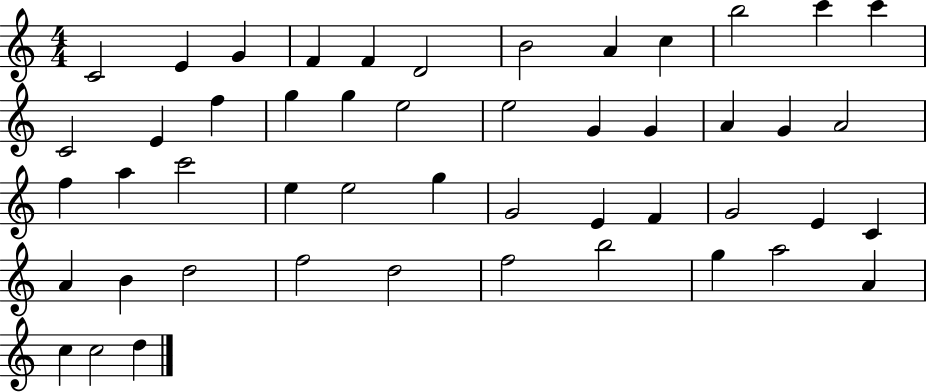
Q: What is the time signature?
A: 4/4